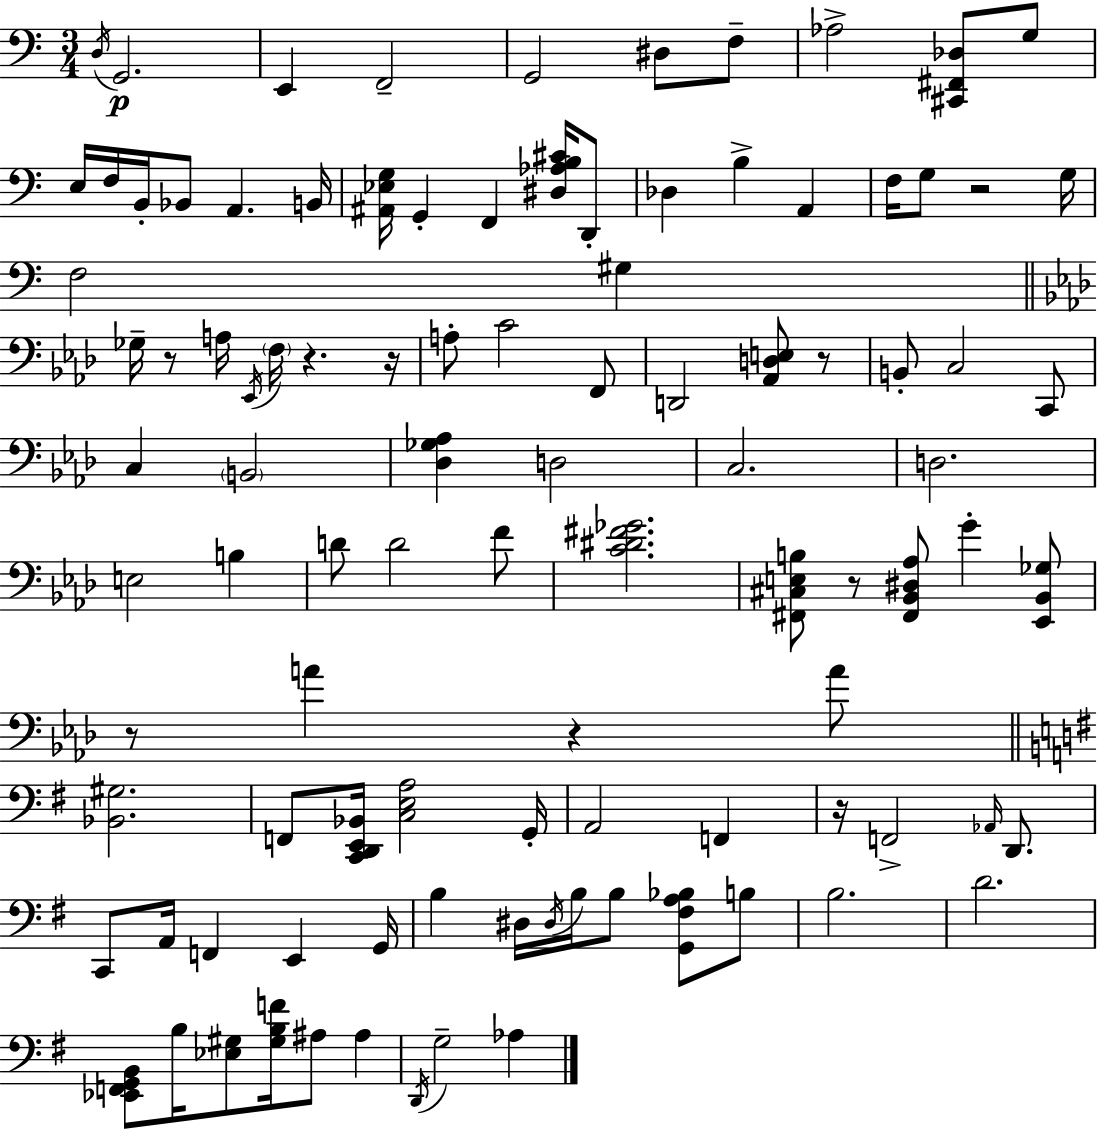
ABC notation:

X:1
T:
M:3/4
L:1/8
K:C clef=bass
{/D,/2} !p!G,,6 | E,,2 !tenuto!F,,4 | G,,4 ^D, !tenuto!F, | !accent!_A,4 [^C,,^F,,_D,] G, |
E,/2 F,/2 .B,,/2 _B,, A,,3 =B,,/2 | [^A,,_E,G,]/2 .G,,2 F,,2 [^D,_A,B,^C]/2 .=D,, | _D,2 !accent!B,2 A,,2 | F,/2 G, z4 G,/2 |
F,4 ^G,2 ||
K:Ab clef=bass
!tenuto!_G,/2 z =A,/2 {/E,,/2} F,/2 z3 z/2 | .=A, C4 F,, | =D,,4 [A,,=D,=E,] z | .=B,, C,4 C,, |
C,2 =B,,4 | [D,_G,A,]2 =D,4 | C,6 | =D,6 |
=E,4 =B,2 | =D =D4 F | [C^D^F_G]6 | [^F,,^C,=E,=B,] z [^F,,_B,,^D,A,] .G2 [_E,,_B,,_G,] |
z =A2 z2 =A ||
K:Em clef=bass
[_B,,^G,]6 | =F,, [C,,D,,E,,_B,,]/2 [C,E,A,]4 .G,,/2 | A,,4 =F,,2 | z/2 !accent!=F,,4 {_A,,/2} D,,3/2 |
C,, A,,/2 =F,,2 E,,2 G,,/2 | B,2 ^D,/2 {/^D,/2} B,/2 B, [G,,F,A,_B,] =B, | B,6 | D6 |
[_E,,=F,,G,,B,,] B,/2 [_E,^G,] [^G,B,=F]/2 ^A, ^A,2 | {/D,,/2} !tenuto!G,4 _A,2 |]